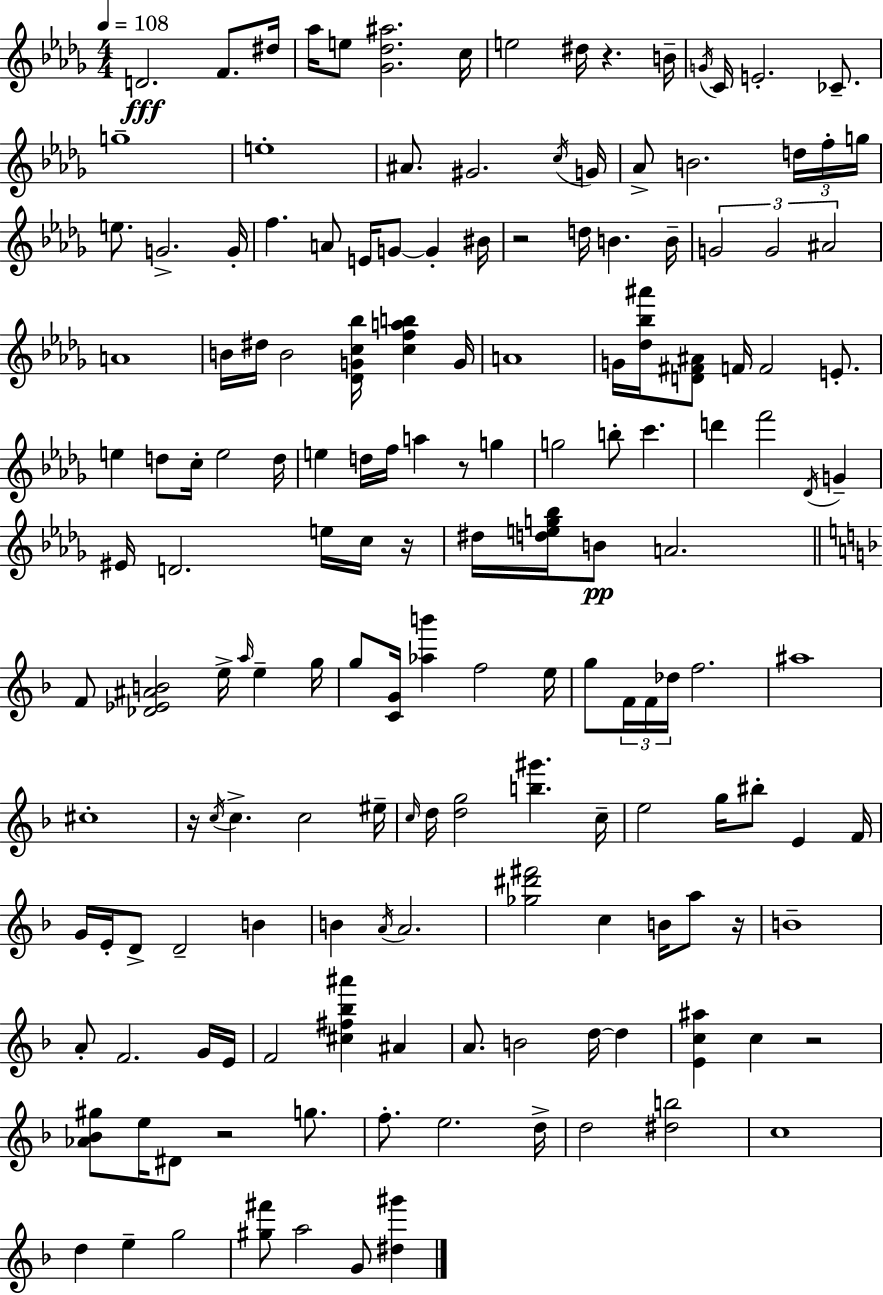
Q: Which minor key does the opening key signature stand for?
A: Bb minor